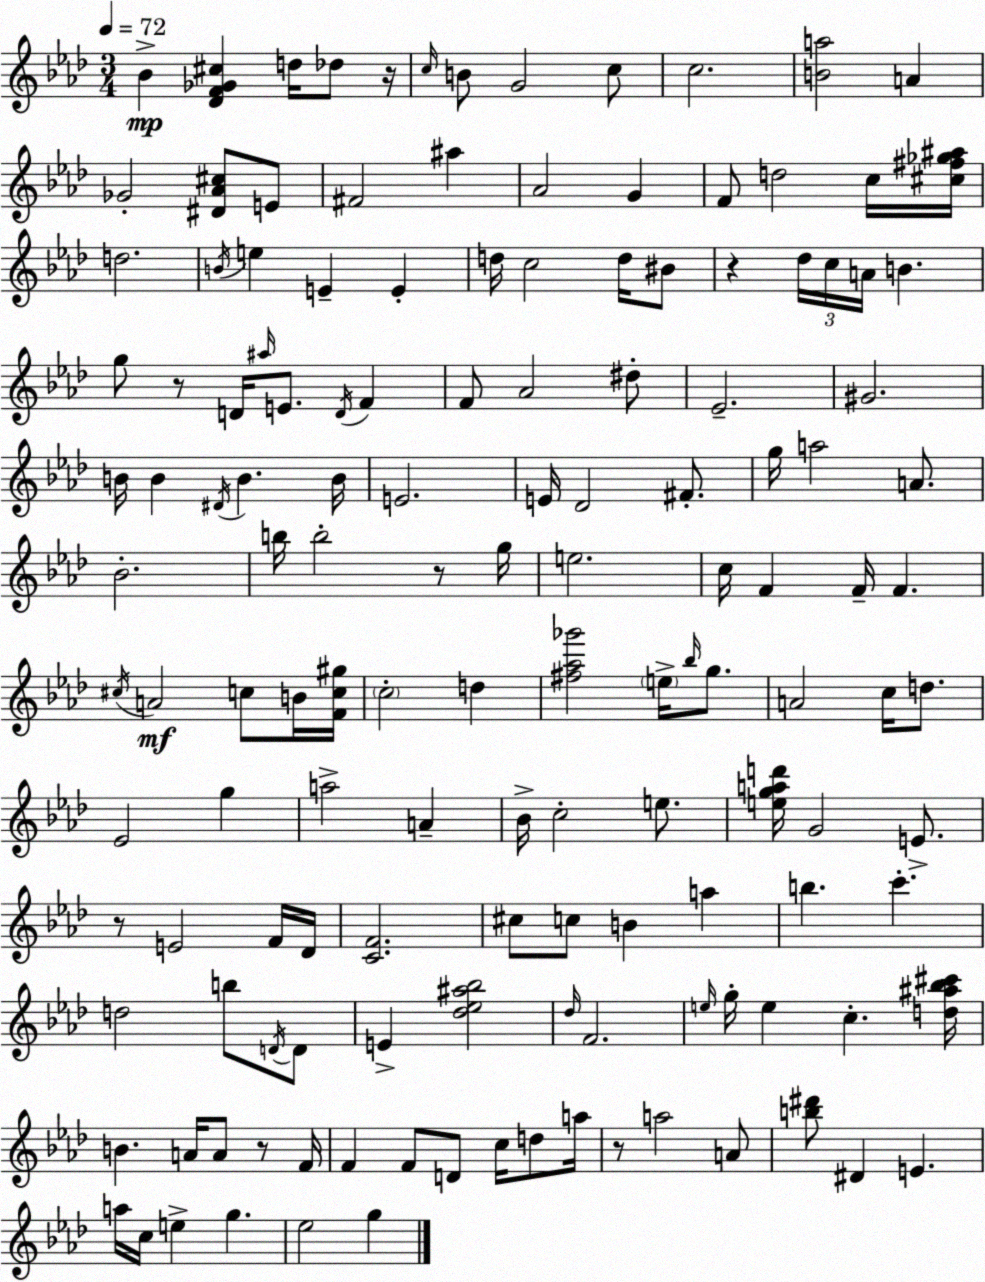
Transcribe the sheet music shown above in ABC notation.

X:1
T:
M:3/4
L:1/8
Q:1/4=72
K:Fm
!mp!!accent!B2 [DF_G^c]2 =d/2 _d z/2 | {c/2} =B G4 c | c6 | [=B=a]4 =A2 |
._G4 [^DA^c] =E | ^F4 ^a2 | A4 G2 | F =d4 c/2 [^c^f_g^a]/2 |
=d6 | {/=B/2} =e2 !tenuto!=E2 .=E2 | =d/2 c4 =d/2 ^B | z2 (3d/2 c/2 =A/2 =B3 |
g z =D/2 {^a/2} =E3/2 {/=D/2} F2 | F A4 .^d | !tenuto!E6 | ^G6 |
=B/2 =B2 {/^D/2} =B3 =B/2 | =E6 | =E/2 D4 .^F3/2 | g/2 =a4 =A3/2 |
.B6 | =b/2 .=b4 z g/2 | =e6 | c/2 F2 !tenuto!F/2 F3 |
{/^c/2} !mf!=A4 =c =B/2 [F=c^g]/2 | .c4 =d2 | [^fa_g']4 !accent!=e/2 {b/2} =g3/2 | =A4 c/2 =d3/2 |
E4 g2 | !accent!=a4 !tenuto!=A2 | !accent!B/2 .c4 =e3/2 | [=eg=a=d']/2 G4 !accent!=E3/2 |
z =E4 F/2 D/2 | [CF]6 | ^c =c =B2 =a2 | =b3 .c'3 |
=d4 =b {/=D/2} =D | !accent!=E2 [d_e^ab]4 | {d/2} F6 | {=e/2} .g/2 =e2 .c3 [=d^ab^c']/2 |
=B3 =A/2 =A z F/2 | F2 F =D c/2 =d =a/2 | z =a4 =A | [=b^d'] ^D2 =E3 |
=a/2 c/2 !accent!=e2 g3 | e4 g2 |]